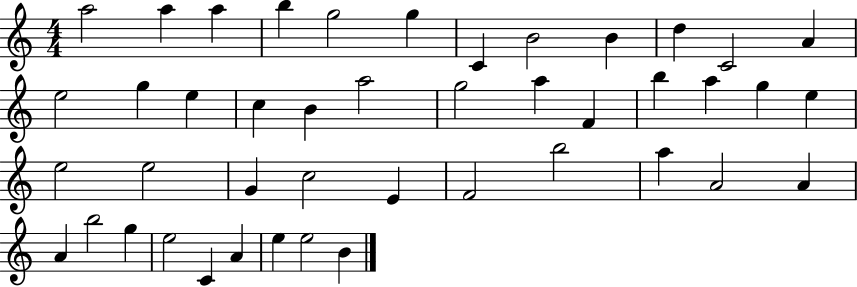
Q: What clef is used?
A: treble